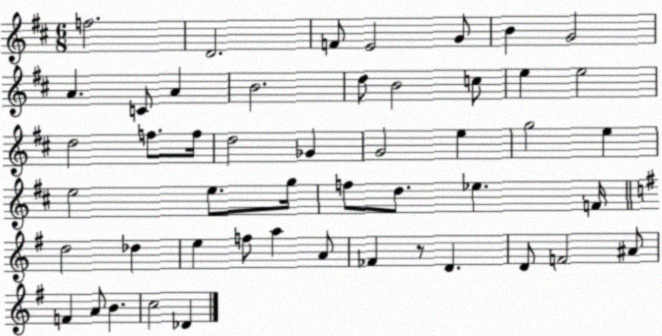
X:1
T:
M:6/8
L:1/8
K:D
=f6 | D6 | =F E4 G | B2 G4 |
A3 =C A2 | B6 | d B4 =c | e2 e4 |
d4 =f3/2 =f/2 | d4 _G2 | G4 e2 | g4 e2 |
e4 e3/2 g/2 | =f d3/2 _e3 =F/2 ||
K:G
d4 _d2 | e2 =f a2 A | _F2 z D3 | D =F4 ^A |
=F2 A B3 | c4 _D2 |]